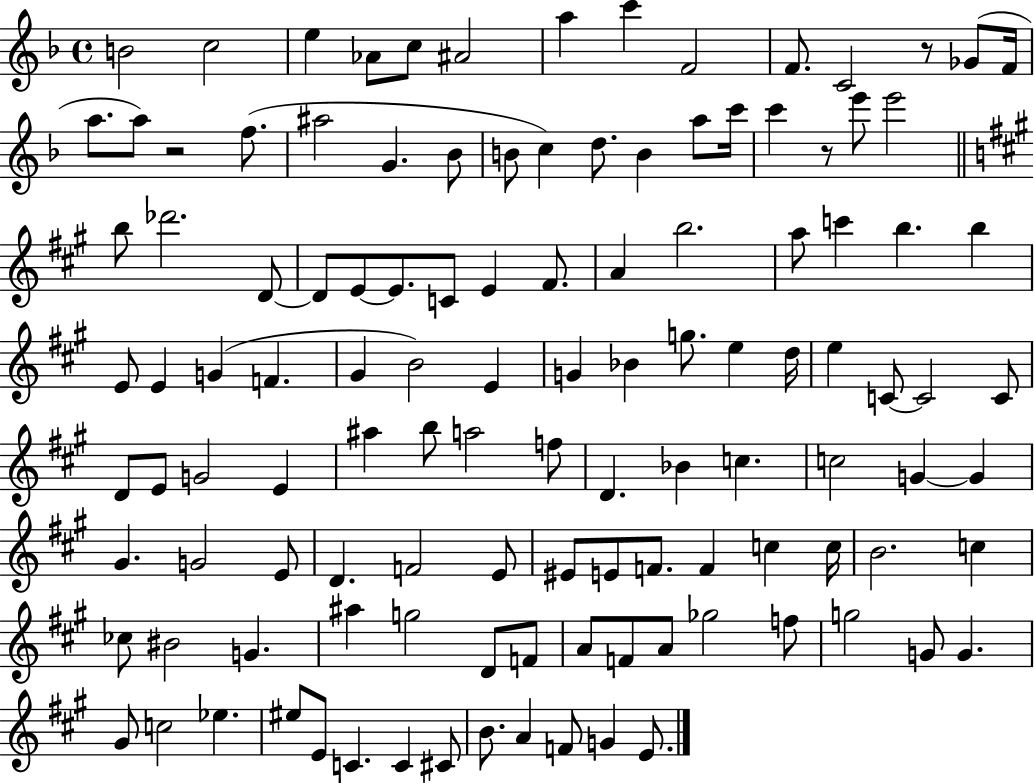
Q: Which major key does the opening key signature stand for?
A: F major